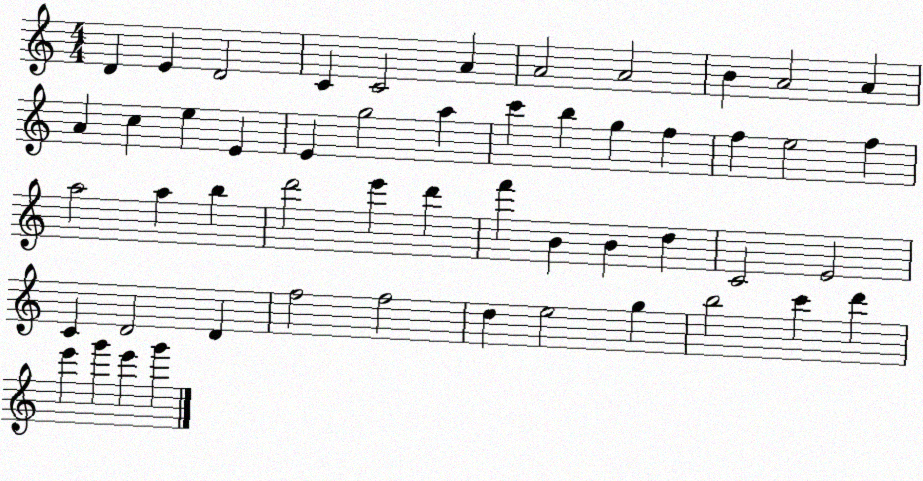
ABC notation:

X:1
T:
M:4/4
L:1/8
K:C
D2 E2 D4 | C2 C4 A2 | A4 A4 | B2 A4 A2 |
A2 c2 e2 E2 | E2 g4 a2 | c'2 b2 g2 f2 | f2 e4 f2 |
a4 a2 b2 | d'4 e'2 d'2 | f'2 B2 B2 d2 | C4 E4 |
C2 D4 D2 | f4 f4 | d2 e4 g2 | b4 c'2 d'2 |
e'2 g'2 e'2 g'2 |]